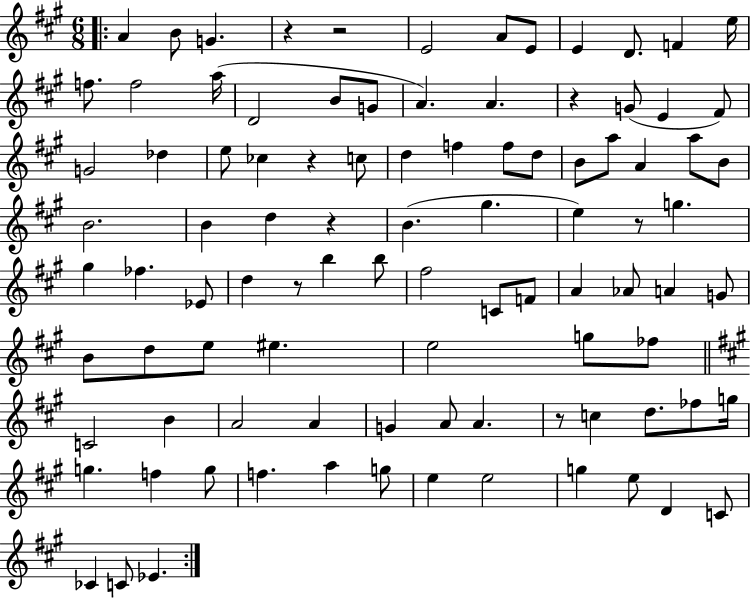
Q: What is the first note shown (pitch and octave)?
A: A4